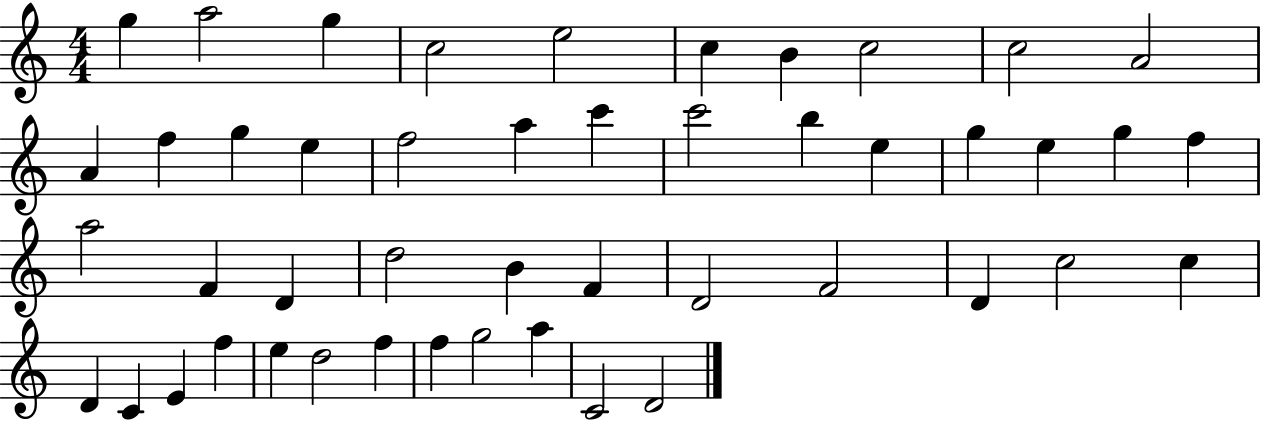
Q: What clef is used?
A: treble